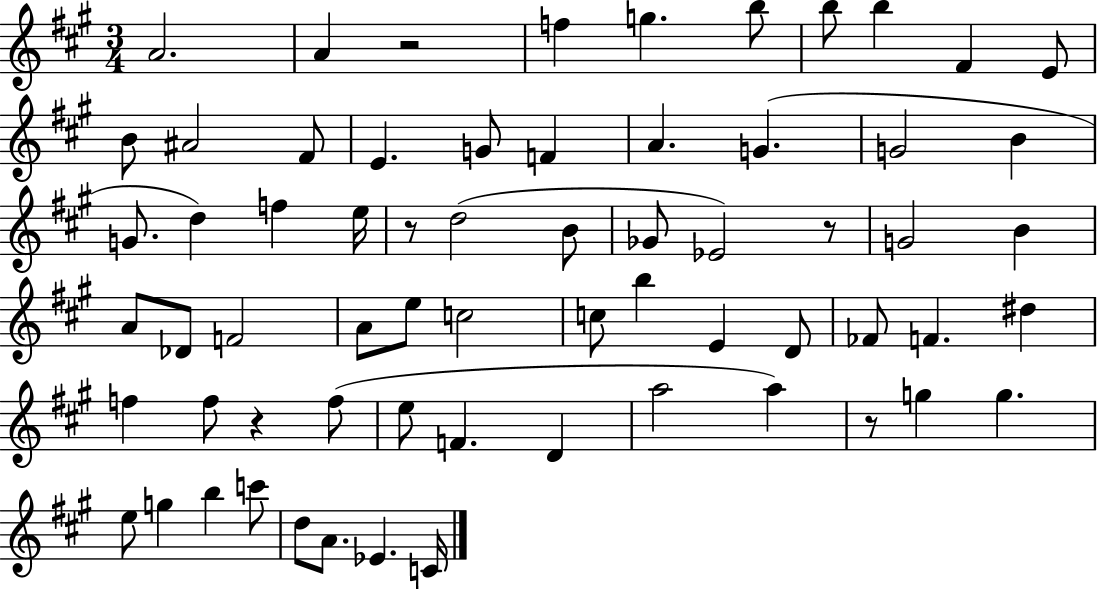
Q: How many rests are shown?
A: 5